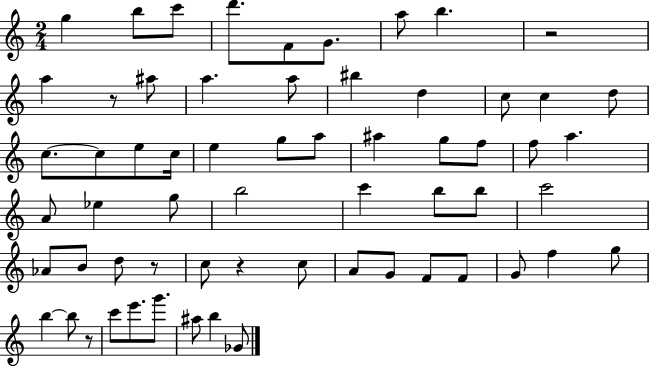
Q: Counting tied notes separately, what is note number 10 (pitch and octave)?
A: A#5